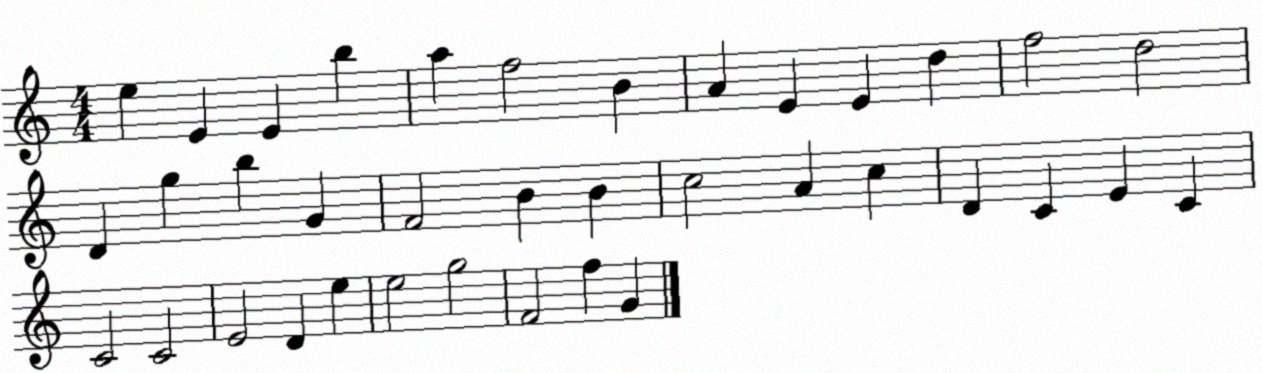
X:1
T:
M:4/4
L:1/8
K:C
e2 E2 E2 b2 | a2 f4 B2 | A2 E2 E2 d2 | f4 d4 |
D2 g2 b2 G2 | F4 B2 B2 | c4 A2 c2 | D2 C2 E2 C2 |
C4 C4 | E4 D2 e2 | e4 g4 | F4 f2 G2 |]